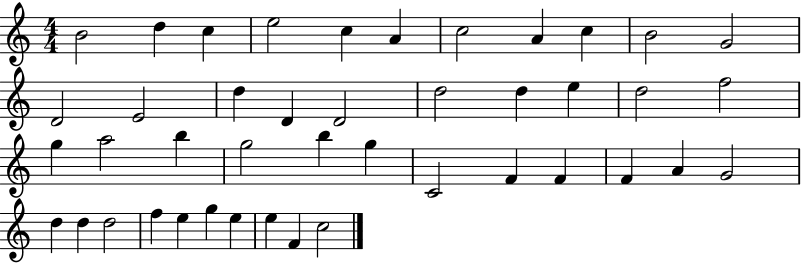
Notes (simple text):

B4/h D5/q C5/q E5/h C5/q A4/q C5/h A4/q C5/q B4/h G4/h D4/h E4/h D5/q D4/q D4/h D5/h D5/q E5/q D5/h F5/h G5/q A5/h B5/q G5/h B5/q G5/q C4/h F4/q F4/q F4/q A4/q G4/h D5/q D5/q D5/h F5/q E5/q G5/q E5/q E5/q F4/q C5/h